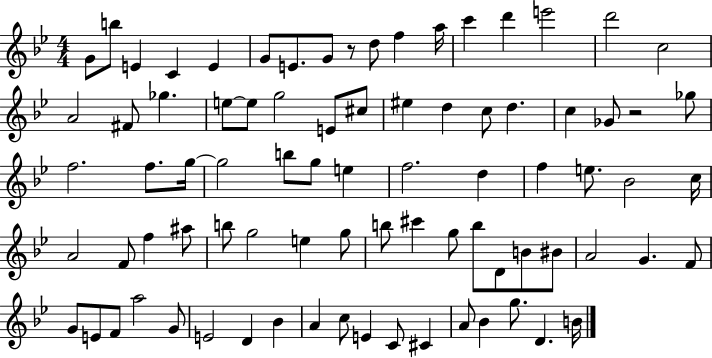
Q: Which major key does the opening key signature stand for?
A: Bb major